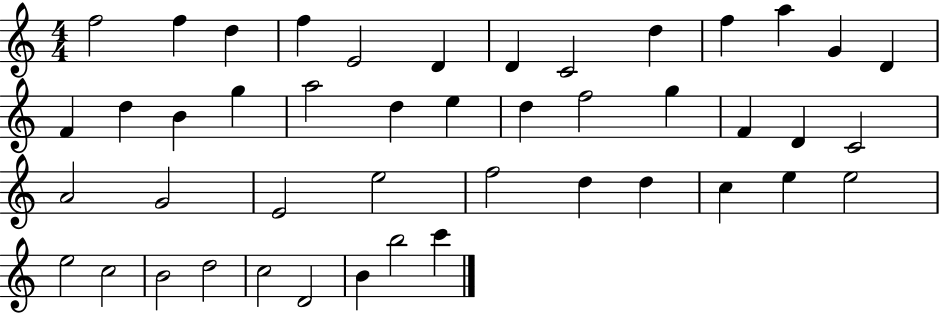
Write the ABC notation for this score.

X:1
T:
M:4/4
L:1/8
K:C
f4 f2 d2 | f2 E4 D2 | D2 C4 d2 | f2 a2 G2 D2 |
F2 d2 B2 g2 | a4 d2 e2 | d2 f4 g2 | F2 D2 C4 |
A4 G4 | E4 e4 | f4 d2 d2 | c2 e2 e4 |
e4 c4 | B4 d4 | c4 D4 | B2 b4 c'2 |]